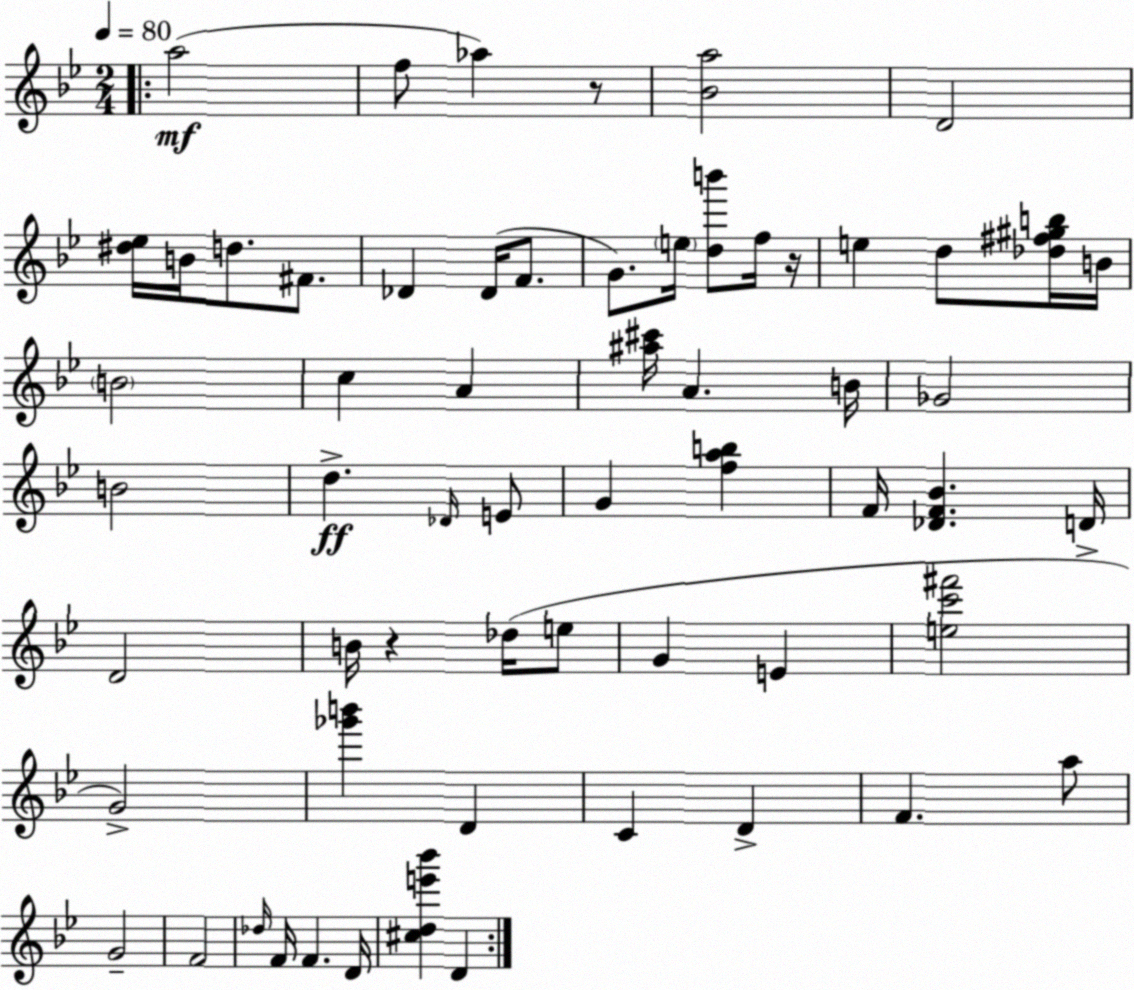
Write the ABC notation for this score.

X:1
T:
M:2/4
L:1/8
Q:1/4=80
K:Bb
|: (!mf!a4 | f _a2) z | [Ba]4 | D4 |
[^de]/2 =B/2 =d3/2 ^F3/2 | _D2 (_D/2 F3/2 | G3/2) =e/2 [d=b'] f/2 z/2 | =e2 d [_d^f^g=b]/2 =B/2 |
=B4 | c2 A2 | [^a^c']/2 =A3 =B/2 | _G4 |
=B4 | !ff!!accent!d3 {_D/2} =E | G2 [fa=b]2 | F/2 [_DFB]3 !accent!=D/2 |
D4 | =B/2 z2 (_d/2 =e | G2 =E2 | [=ec'^f']4 |
!accent!G4) | [_g'=b']2 D2 | C2 !accent!D2 | F3 a |
!tenuto!G4 | F4 | {_d/2} F/2 F3 =D/2 | [^cd=e'b']2 D2 :|